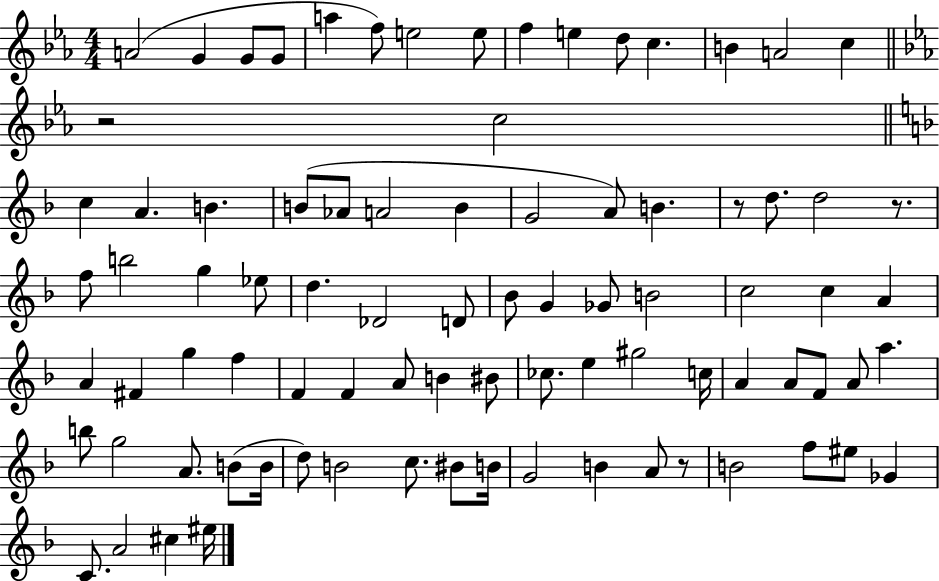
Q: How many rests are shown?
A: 4